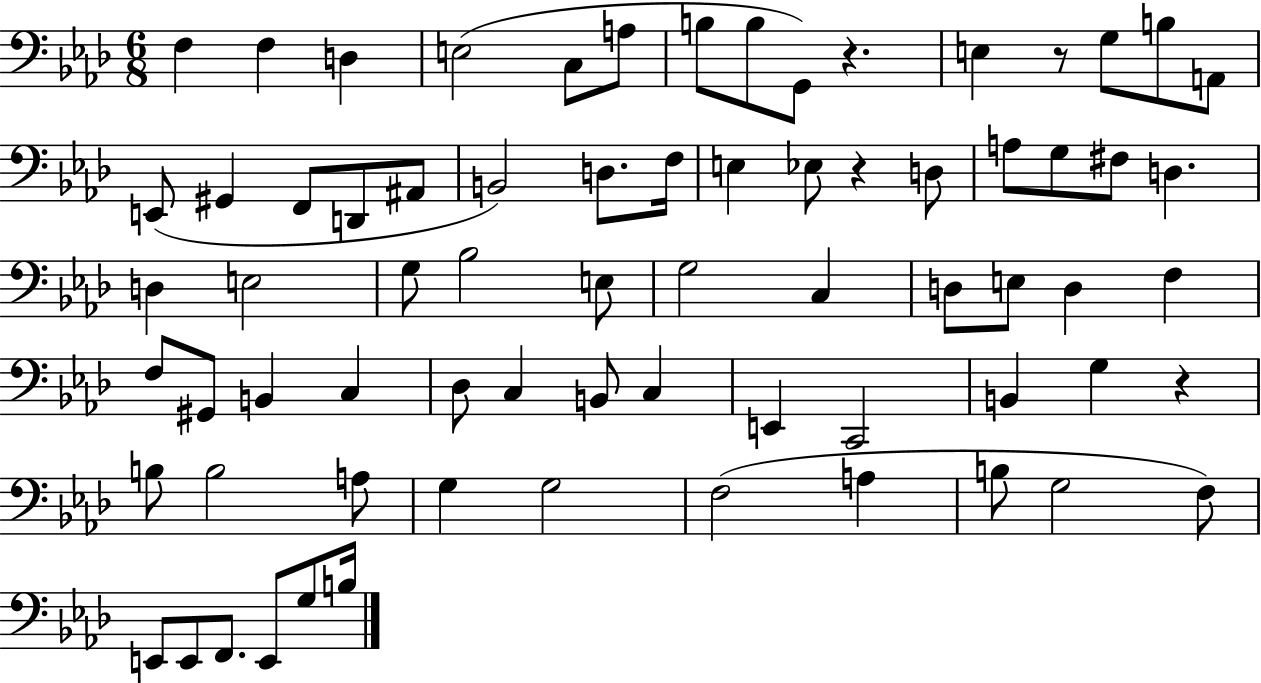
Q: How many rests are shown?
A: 4